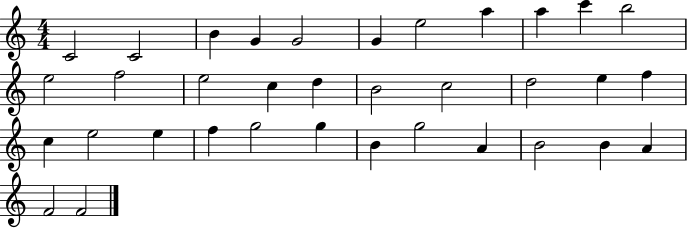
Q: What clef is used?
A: treble